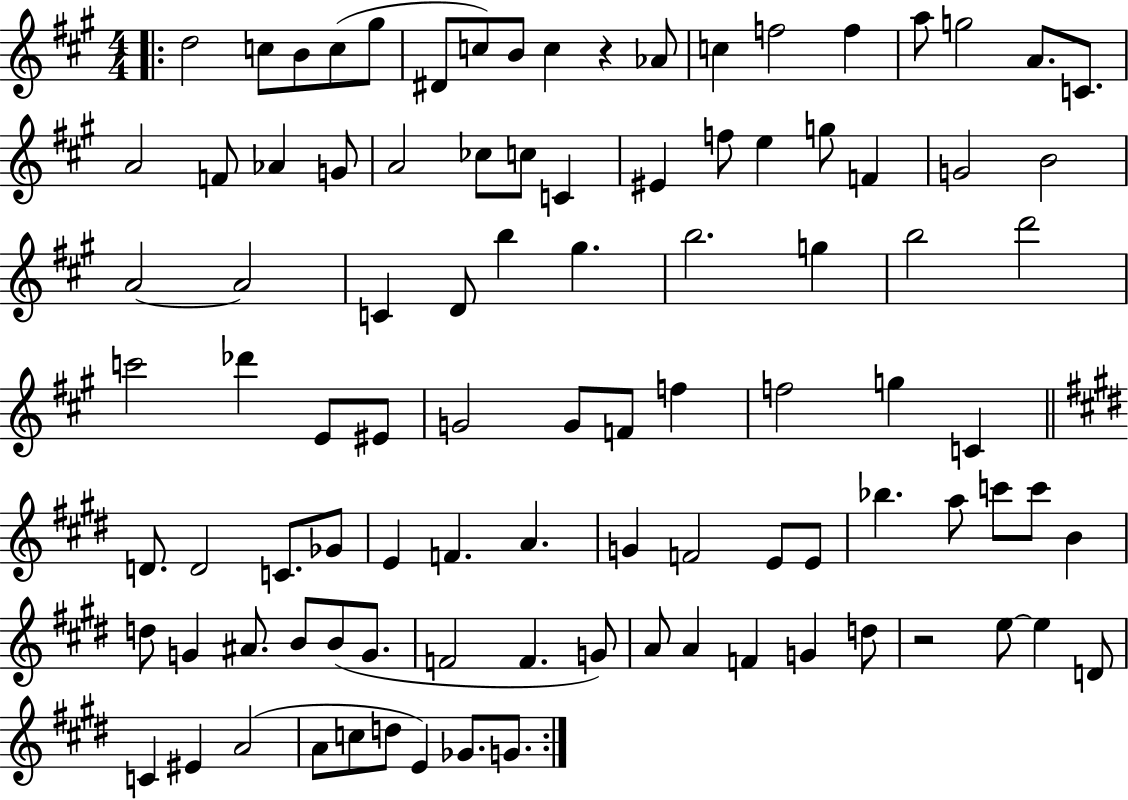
D5/h C5/e B4/e C5/e G#5/e D#4/e C5/e B4/e C5/q R/q Ab4/e C5/q F5/h F5/q A5/e G5/h A4/e. C4/e. A4/h F4/e Ab4/q G4/e A4/h Cb5/e C5/e C4/q E#4/q F5/e E5/q G5/e F4/q G4/h B4/h A4/h A4/h C4/q D4/e B5/q G#5/q. B5/h. G5/q B5/h D6/h C6/h Db6/q E4/e E#4/e G4/h G4/e F4/e F5/q F5/h G5/q C4/q D4/e. D4/h C4/e. Gb4/e E4/q F4/q. A4/q. G4/q F4/h E4/e E4/e Bb5/q. A5/e C6/e C6/e B4/q D5/e G4/q A#4/e. B4/e B4/e G4/e. F4/h F4/q. G4/e A4/e A4/q F4/q G4/q D5/e R/h E5/e E5/q D4/e C4/q E#4/q A4/h A4/e C5/e D5/e E4/q Gb4/e. G4/e.